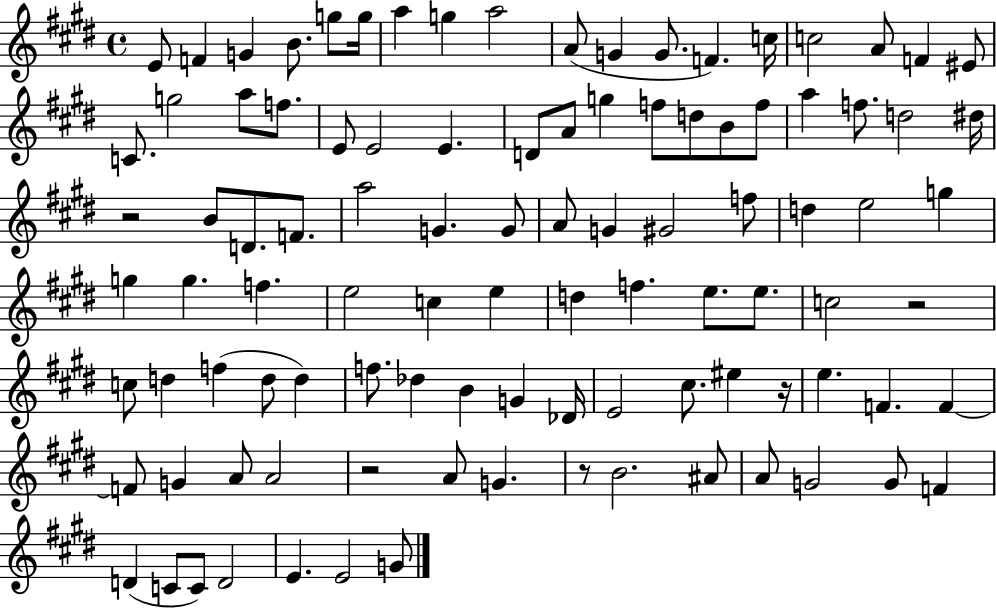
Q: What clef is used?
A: treble